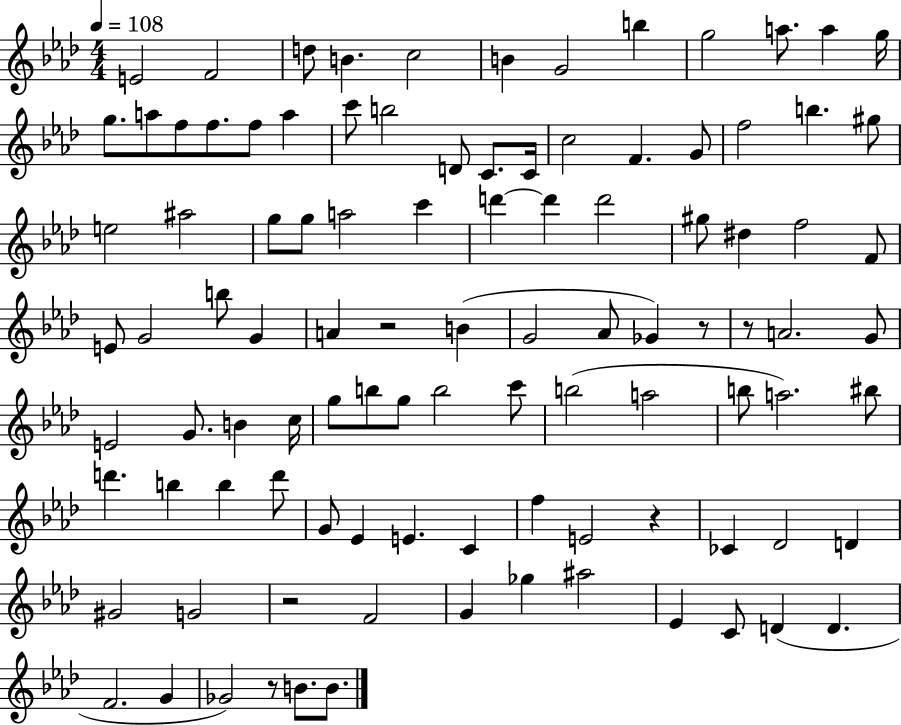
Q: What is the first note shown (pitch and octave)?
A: E4